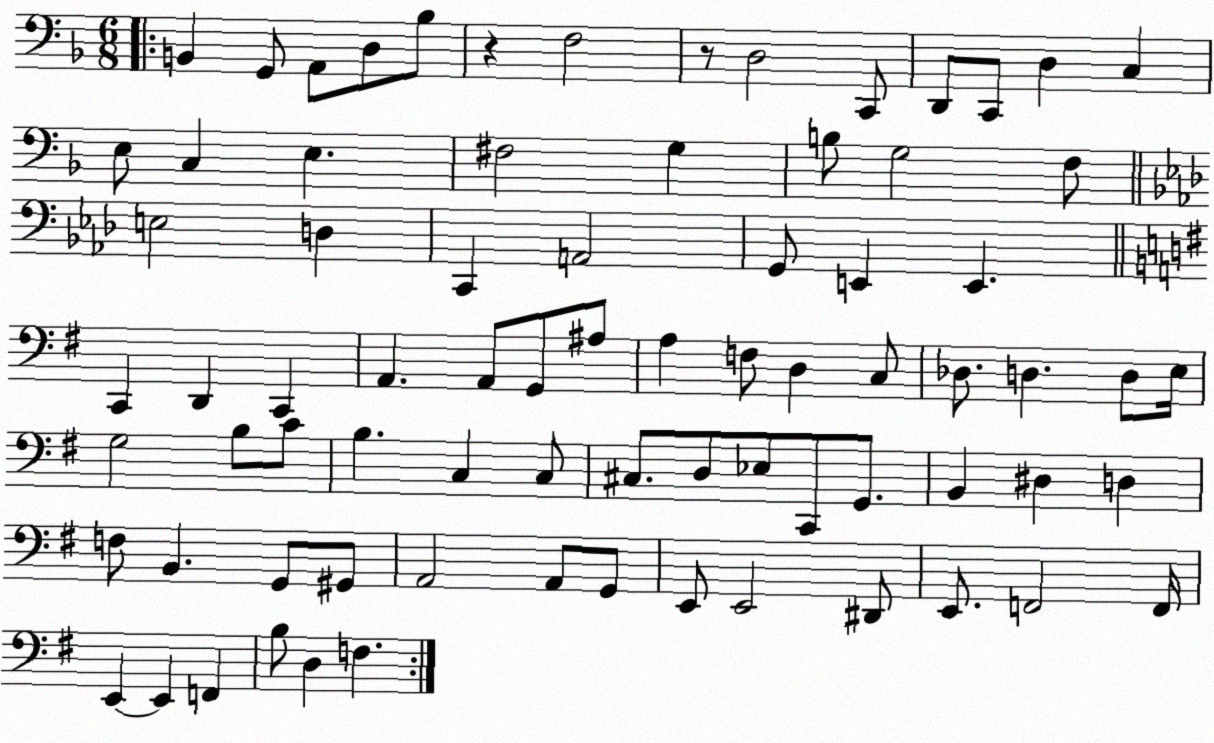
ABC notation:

X:1
T:
M:6/8
L:1/8
K:F clef=bass
|: =B,,2 G,, A,, D, _B, | z2 F,4 | z D,4 C,, | D,, C,, D,2 C,2 |
E, C,2 E,3 | ^F,4 G,2 | =B, G,4 F, ||
K:Ab clef=bass
=E,4 =D,2 | C,,2 =A,,4 | G,, =E,,2 =E,,3 ||
K:Em clef=bass
C,,2 D,,2 C,,2 | A,,3 A,, G,, ^A, | A,2 =F, D,2 C, | _D,3/2 =D,3 =D, E,/2 |
G,4 B, C | B,3 C,2 C, | ^C,3/2 D, _E, =C,, G,,3/2 | B,,2 ^D,2 =D,2 |
=F, B,,3 G,, ^G,, | A,,4 A,, G,, | E,, E,,4 ^D,, | E,,3/2 =F,,4 =F,,/2 |
E,,2- E,,2 =F,,2 | B, D,2 =F,3 :|